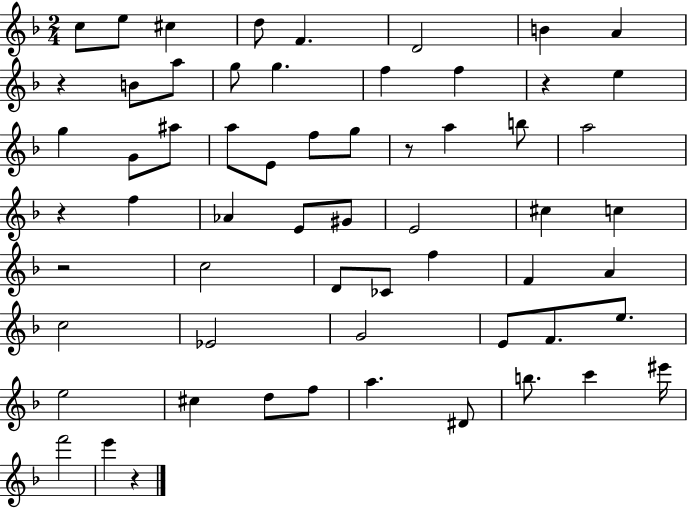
C5/e E5/e C#5/q D5/e F4/q. D4/h B4/q A4/q R/q B4/e A5/e G5/e G5/q. F5/q F5/q R/q E5/q G5/q G4/e A#5/e A5/e E4/e F5/e G5/e R/e A5/q B5/e A5/h R/q F5/q Ab4/q E4/e G#4/e E4/h C#5/q C5/q R/h C5/h D4/e Cb4/e F5/q F4/q A4/q C5/h Eb4/h G4/h E4/e F4/e. E5/e. E5/h C#5/q D5/e F5/e A5/q. D#4/e B5/e. C6/q E#6/s F6/h E6/q R/q